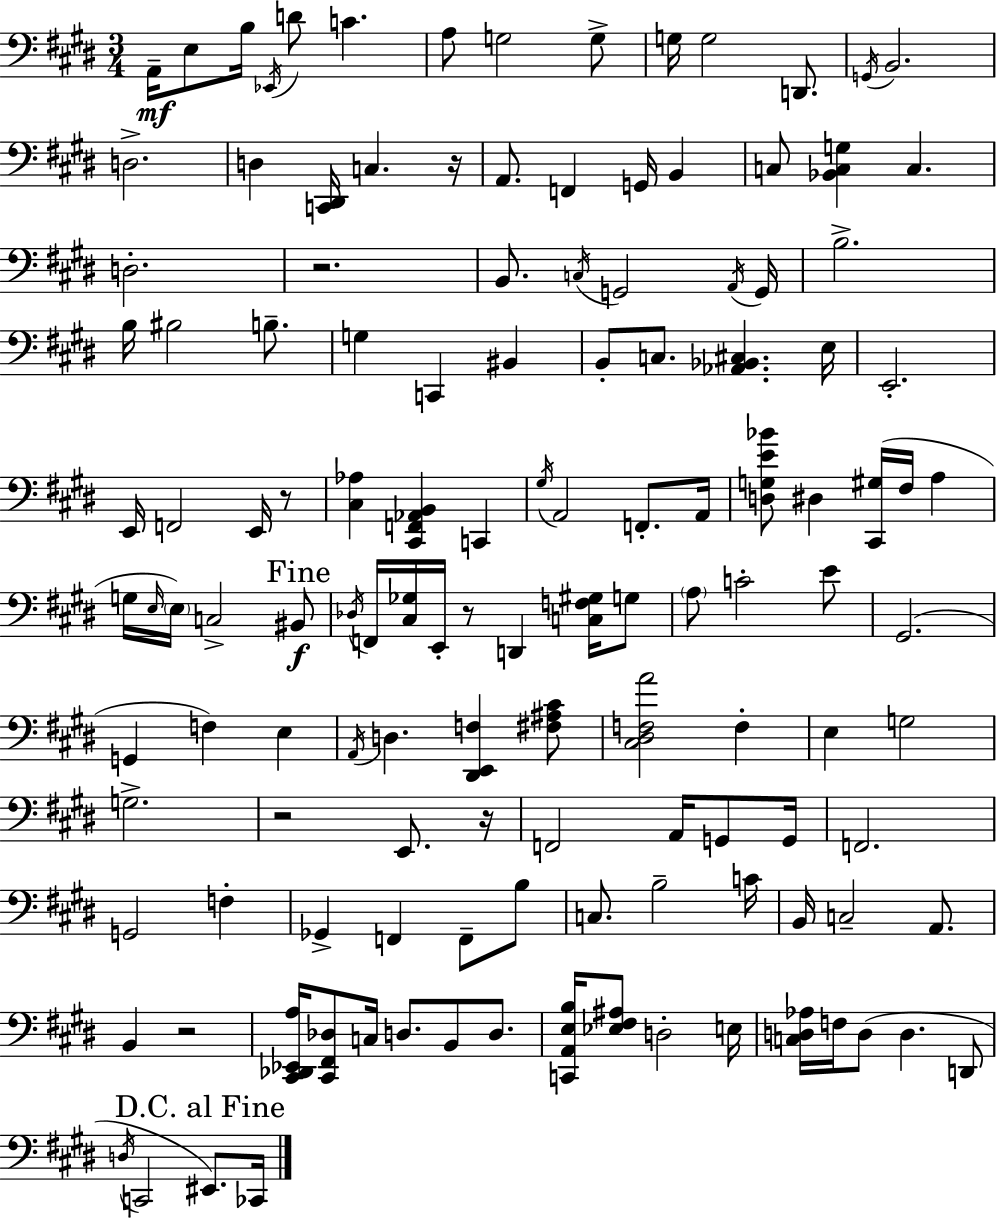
X:1
T:
M:3/4
L:1/8
K:E clef=bass
!mf!!tenuto!A,,/2 E, B,/2 {/_E,,/2} =D =C3 | A, =G,4 !accent!=G, | =G,/2 =G,4 =D,,3/2 | {/=G,,/2} B,,6 |
!accent!=D,6 | =D,2 [=C,,^D,,]/2 =C,3 z/2 | A,,3/2 =F,,2 =G,,/2 B,,2 | =C, [_B,,=C,=G,]2 =C,3 |
.=D,6 | z6 | B,,3/2 {/=C,/2} =G,,4 {/A,,/2} =G,,/2 | !accent!B,6 |
B,/2 ^B,4 !tenuto!=B,3/2 | =G,2 =C,,2 ^B,,2 | .B,, =C,3/2 [_A,,_B,,^C,]3 E,/2 | .E,,6 |
E,,/2 =F,,4 E,,/2 z | [C,_A,]2 [C,,=F,,_A,,B,,]2 =C,,2 | {/G,/2} A,,4 .=F,,3/2 A,,/2 | [=D,=G,E_B] ^D,2 ([C,,^G,]/2 F,/2 A,2 |
=G,/2 {E,/2} E,/2) !accent!=C,4 !f!^B,, "^Fine"| {/_D,/2} =F,,/2 [C,_G,]/2 .E,,/2 z =D,,2 [=C,=F,^G,]/2 =G, | A, .=C4 E | (G,,6 |
=G,,2 =F,2) E,2 | {/A,,/2} =D,3 [^D,,E,,=F,]2 [^F,^A,C] | [C,D,=F,A]4 .=F,2 | E,2 =G,4 |
!accent!=G,6 | z4 E,,3/2 z/2 | =F,,4 A,,/2 =G,, =G,,/2 | =F,,6 |
=G,,4 .=F,2 | !accent!_G,,2 =F,,2 !tenuto!=F,, B, | =C,3/2 !tenuto!B,4 =C/2 | B,,/2 !tenuto!=C,4 A,,3/2 |
B,,2 z4 | [C,,_D,,_E,,A,]/2 [C,,F,,_D,] =C,/2 =D,3/2 B,, =D,3/2 | [=C,,A,,E,B,]/2 [_E,F,^A,] .=D,4 =E,/2 | [=C,=D,_A,]/2 =F,/2 (=D, =D,3 =D,, |
{/=D,/2} =C,,4 ^E,,3/2) _C,,/2 "^D.C. al Fine"|]